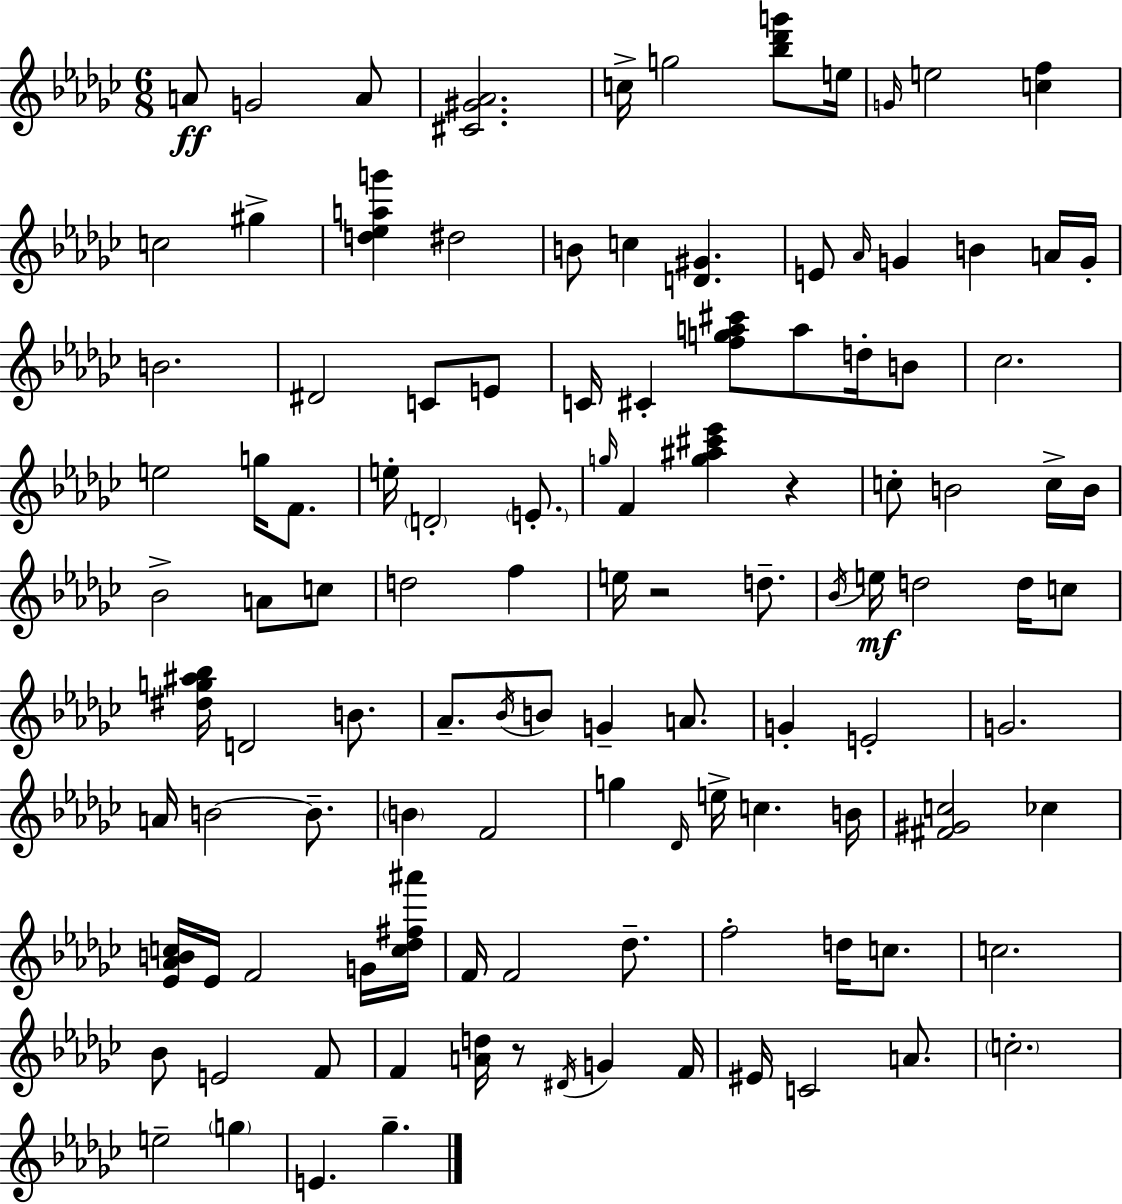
{
  \clef treble
  \numericTimeSignature
  \time 6/8
  \key ees \minor
  a'8\ff g'2 a'8 | <cis' gis' aes'>2. | c''16-> g''2 <bes'' des''' g'''>8 e''16 | \grace { g'16 } e''2 <c'' f''>4 | \break c''2 gis''4-> | <d'' ees'' a'' g'''>4 dis''2 | b'8 c''4 <d' gis'>4. | e'8 \grace { aes'16 } g'4 b'4 a'16 g'16-. | \break b'2. | dis'2 c'8 e'8 | c'16 cis'4-. <f'' g'' a'' cis'''>8 a''8 d''16-. b'8 | ces''2. | \break e''2 g''16 f'8. | e''16-. \parenthesize d'2-. \parenthesize e'8.-. | \grace { g''16 } f'4 <g'' ais'' cis''' ees'''>4 r4 | c''8-. b'2 c''16-> b'16 | \break bes'2-> a'8 c''8 | d''2 f''4 | e''16 r2 d''8.-- | \acciaccatura { bes'16 }\mf e''16 d''2 d''16 c''8 | \break <dis'' g'' ais'' bes''>16 d'2 b'8. | aes'8.-- \acciaccatura { bes'16 } b'8 g'4-- a'8. | g'4-. e'2-. | g'2. | \break a'16 b'2~ b'8.-- | \parenthesize b'4 f'2 | g''4 \grace { des'16 } e''16-> c''4. b'16 | <fis' gis' c''>2 ces''4 | \break <ees' aes' b' c''>16 ees'16 f'2 g'16 <c'' des'' fis'' ais'''>16 | f'16 f'2 des''8.-- | f''2-. d''16 c''8. | c''2. | \break bes'8 e'2 f'8 | f'4 <a' d''>16 r8 \acciaccatura { dis'16 } g'4 f'16 | eis'16 c'2 a'8. | \parenthesize c''2.-. | \break e''2-- \parenthesize g''4 | e'4. ges''4.-- | \bar "|."
}